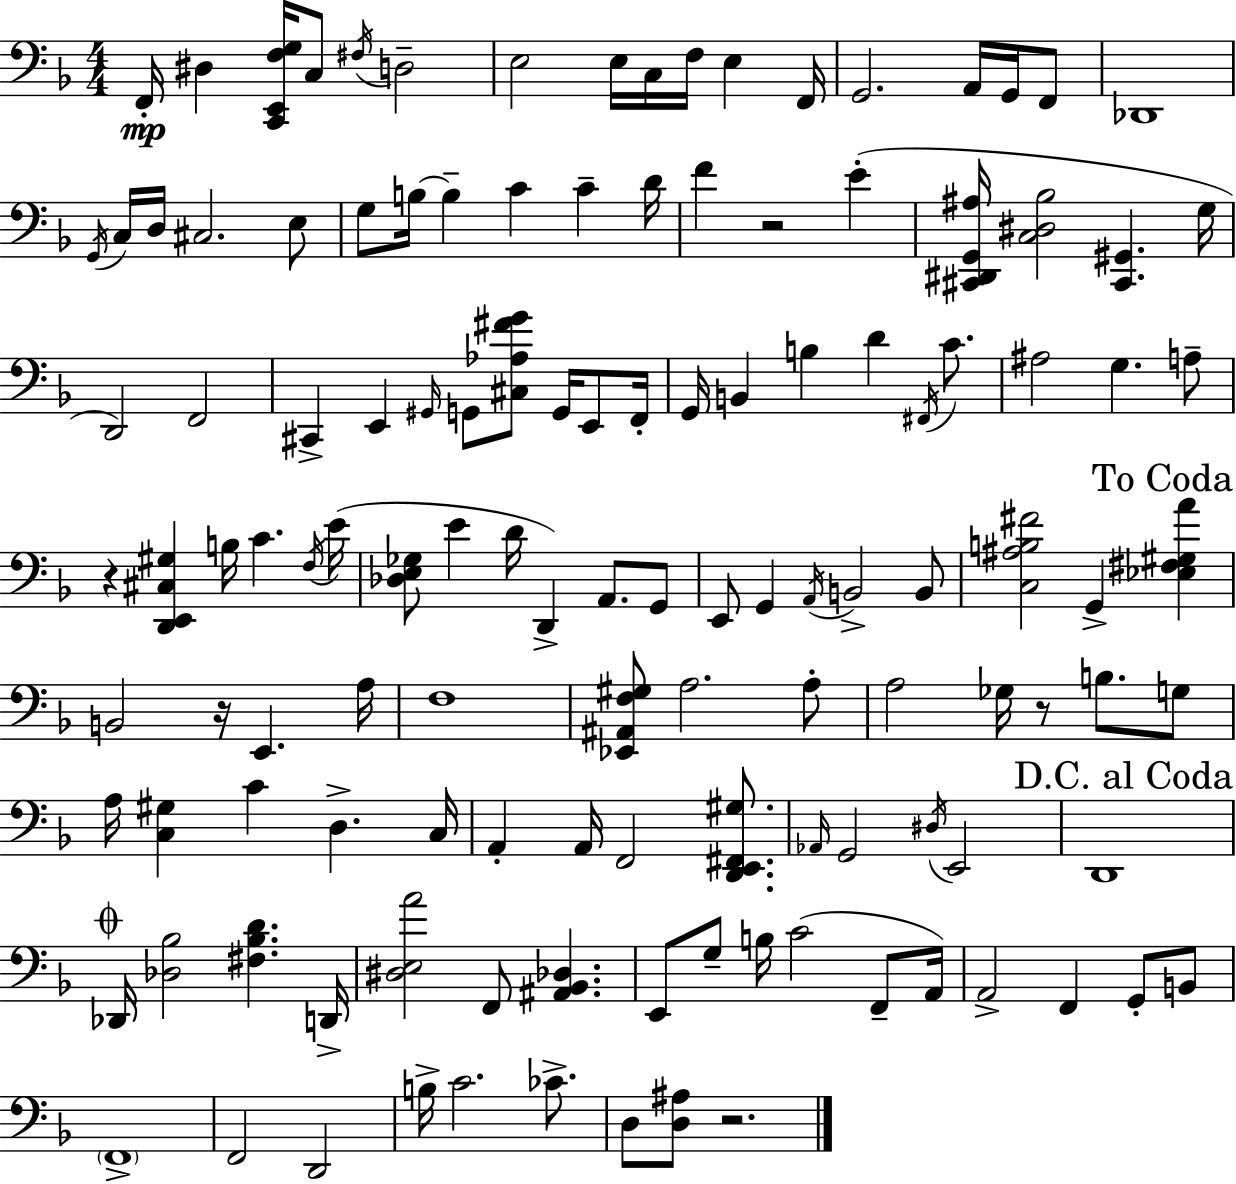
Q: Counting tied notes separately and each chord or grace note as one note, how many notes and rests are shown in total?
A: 127